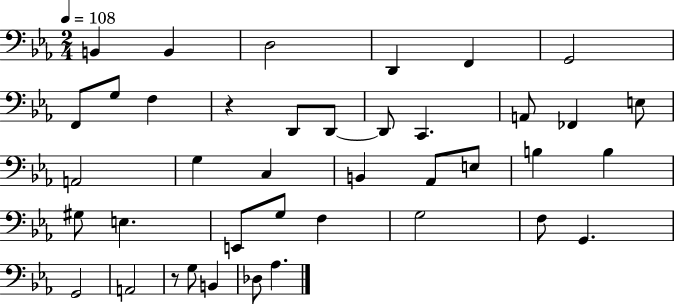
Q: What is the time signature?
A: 2/4